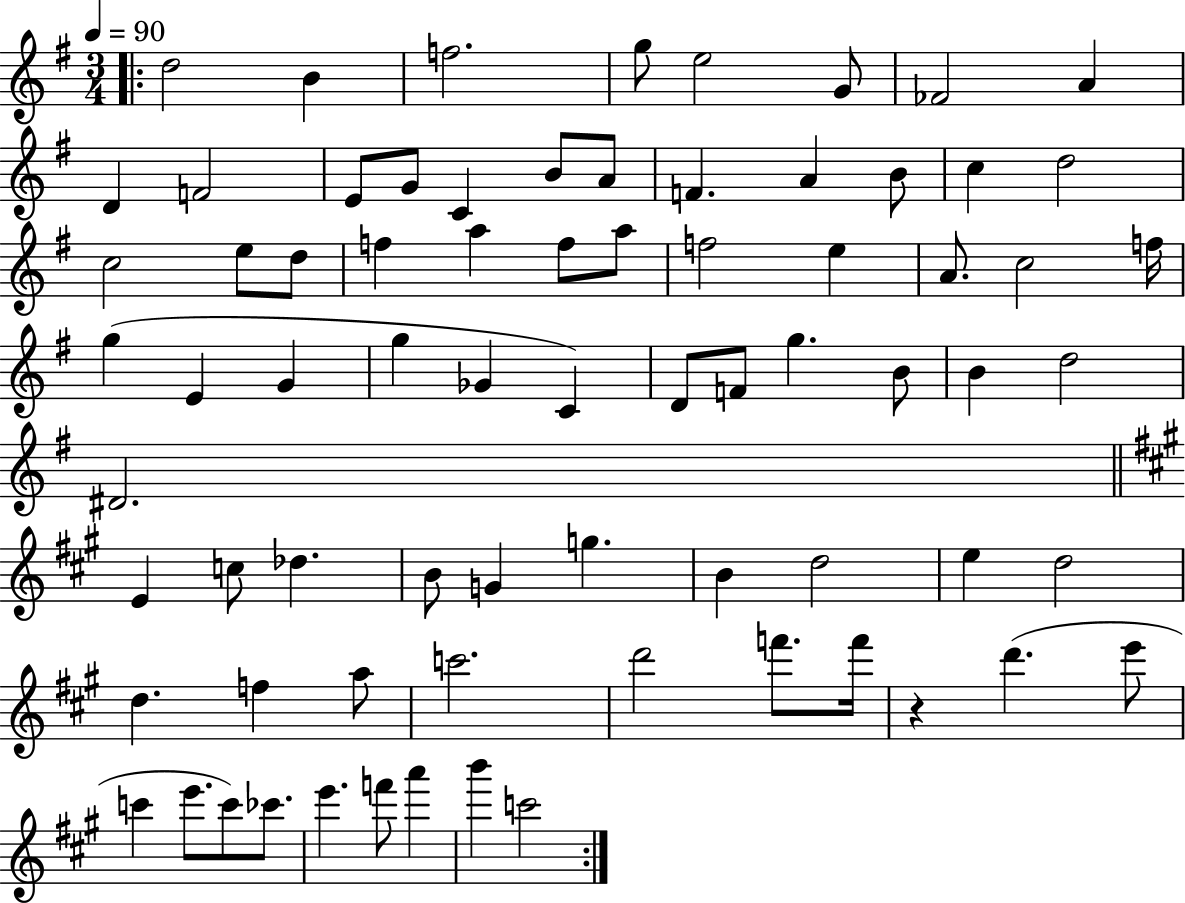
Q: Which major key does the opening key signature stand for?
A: G major